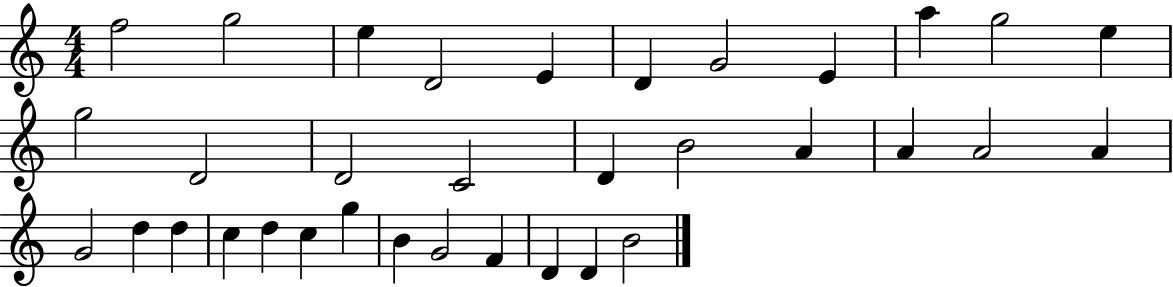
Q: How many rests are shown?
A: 0